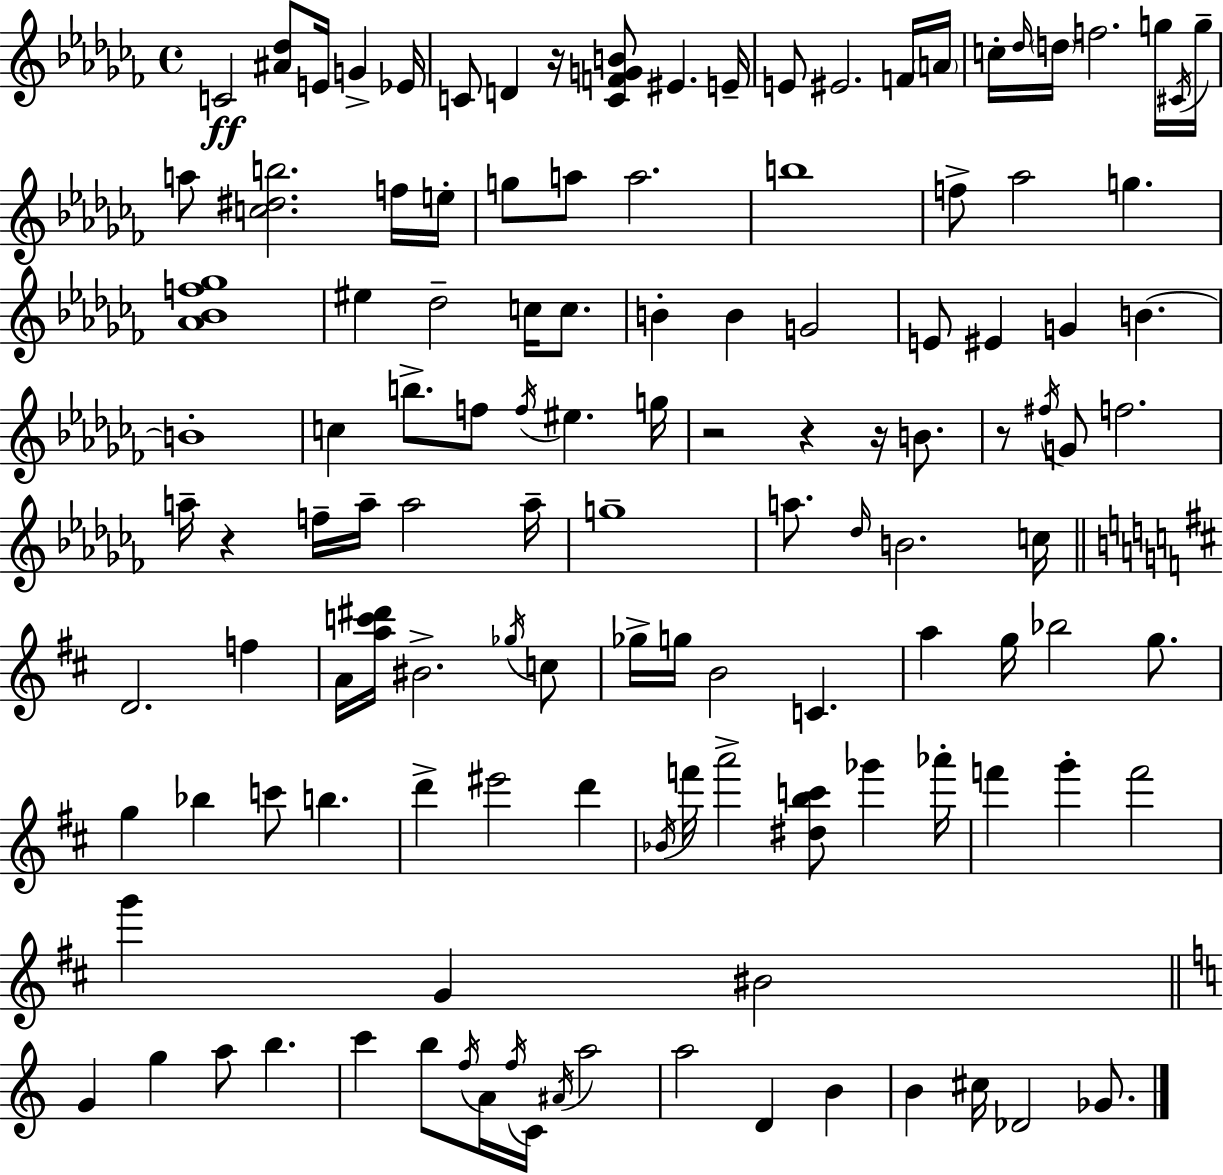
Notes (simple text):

C4/h [A#4,Db5]/e E4/s G4/q Eb4/s C4/e D4/q R/s [C4,F4,G4,B4]/e E#4/q. E4/s E4/e E#4/h. F4/s A4/s C5/s {Db5/s} D5/s F5/h. G5/s {C#4/s} G5/s A5/e [C5,D#5,B5]/h. F5/s E5/s G5/e A5/e A5/h. B5/w F5/e Ab5/h G5/q. [Ab4,Bb4,F5,Gb5]/w E#5/q Db5/h C5/s C5/e. B4/q B4/q G4/h E4/e E#4/q G4/q B4/q. B4/w C5/q B5/e. F5/e {F5/s} E#5/q. G5/s R/h R/q R/s B4/e. R/e {F#5/s} G4/e F5/h. A5/s R/q F5/s A5/s A5/h A5/s G5/w A5/e. {Db5/s} B4/h. C5/s D4/h. F5/q A4/s [A5,C6,D#6]/s B#4/h. {Gb5/s} C5/e Gb5/s G5/s B4/h C4/q. A5/q G5/s Bb5/h G5/e. G5/q Bb5/q C6/e B5/q. D6/q E#6/h D6/q {Bb4/s} F6/s A6/h [D#5,B5,C6]/e Gb6/q Ab6/s F6/q G6/q F6/h G6/q G4/q B#4/h G4/q G5/q A5/e B5/q. C6/q B5/e {F5/s} A4/s {F5/s} C4/s {A#4/s} A5/h A5/h D4/q B4/q B4/q C#5/s Db4/h Gb4/e.